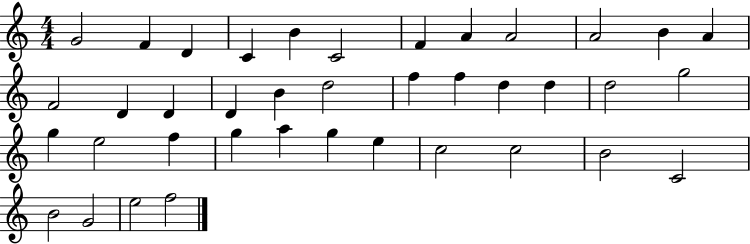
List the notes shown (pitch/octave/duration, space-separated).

G4/h F4/q D4/q C4/q B4/q C4/h F4/q A4/q A4/h A4/h B4/q A4/q F4/h D4/q D4/q D4/q B4/q D5/h F5/q F5/q D5/q D5/q D5/h G5/h G5/q E5/h F5/q G5/q A5/q G5/q E5/q C5/h C5/h B4/h C4/h B4/h G4/h E5/h F5/h